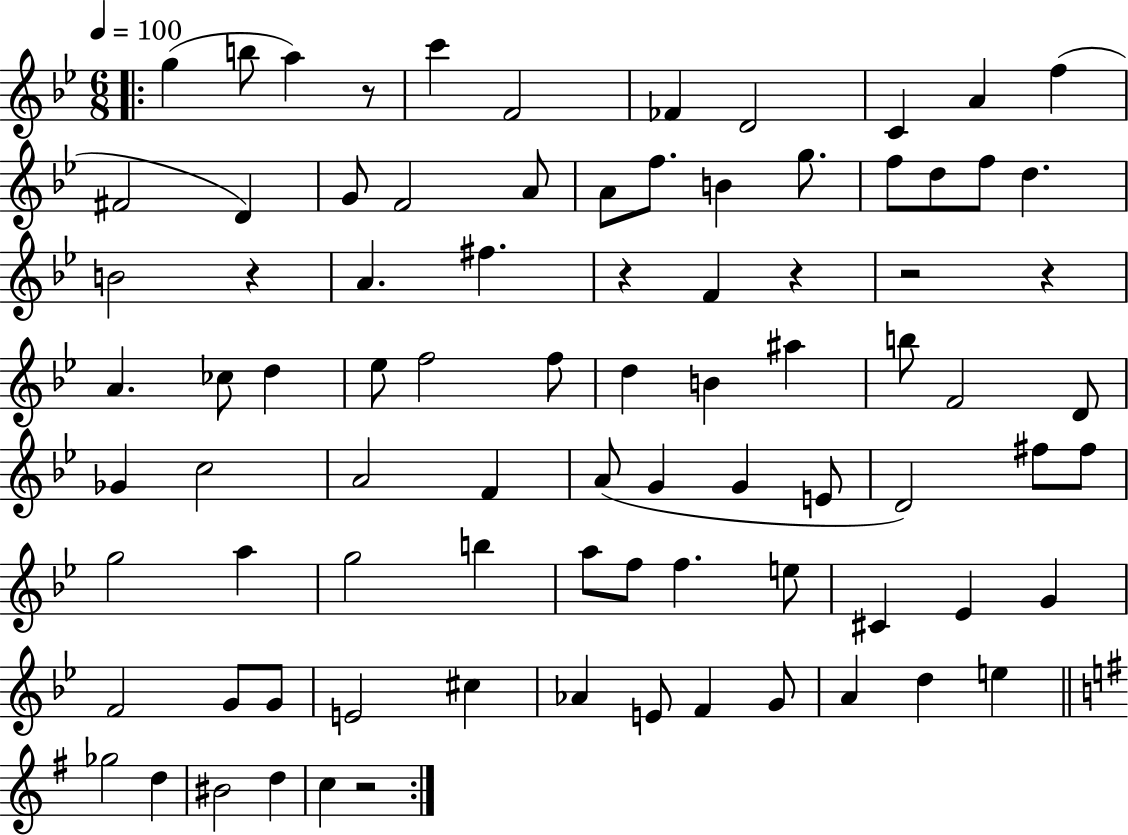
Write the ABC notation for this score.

X:1
T:
M:6/8
L:1/8
Q:1/4=100
K:Bb
|: (g2 =b a2) z | c'2 F4 | _F2 D4 | C2 A2 (f2 |
^F4 D2) | G F4 A | A f3/2 =B2 g3/2 | f d f d3 |
=B4 z2 | A3 ^f3 | z2 F2 z2 | z4 z2 |
A3 _c d2 | e f4 f | d2 =B2 ^a2 | =b F4 D |
_G2 c4 | A4 F2 | (A G2 G2 =E | D4) ^f ^f |
g4 a2 | g4 =b2 | a f f3 =e | ^C2 E2 G2 |
F4 G G | =E4 ^c2 | _A2 =E F2 G | A2 d2 =e2 ||
K:Em
_g4 d2 | ^B4 d2 | c2 z4 :|